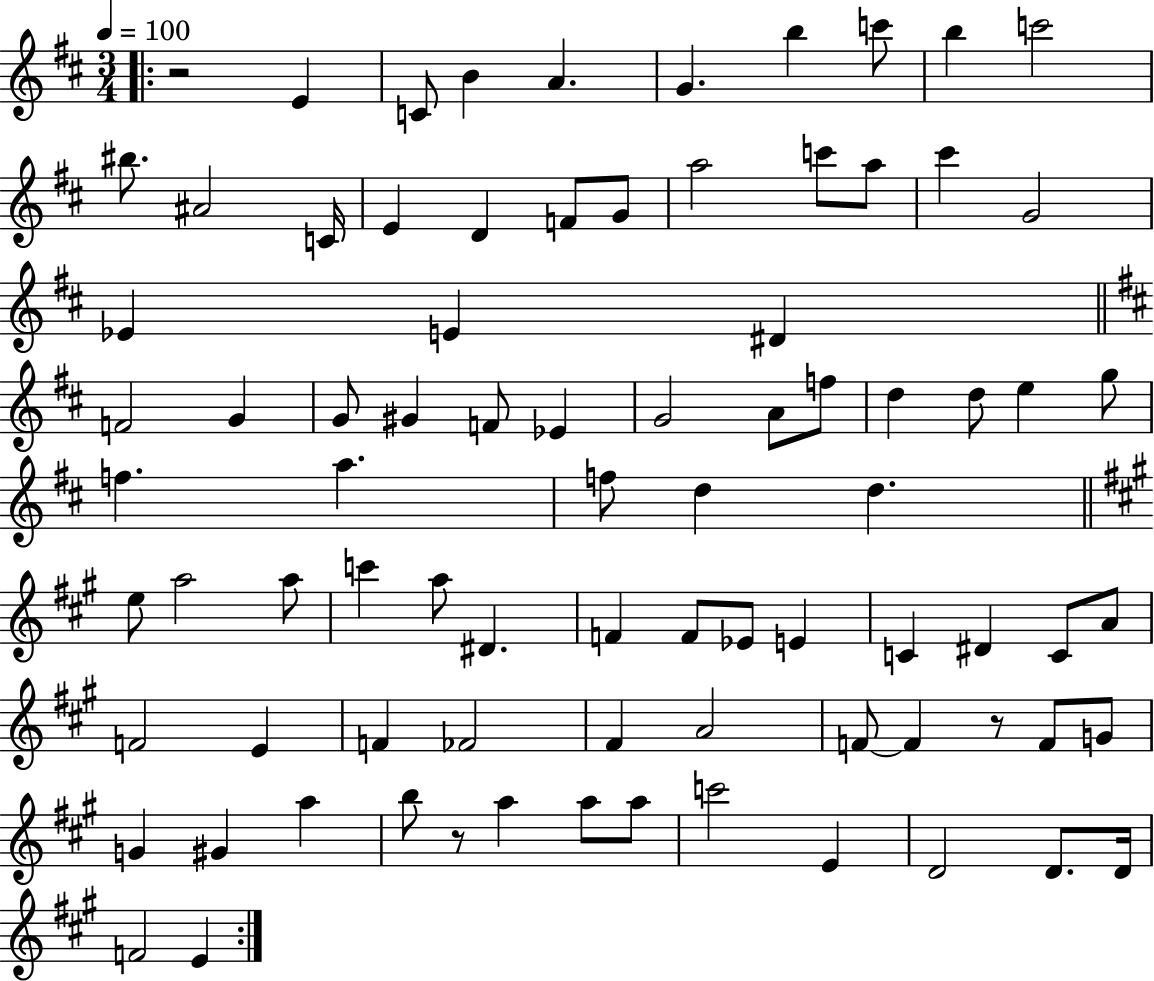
X:1
T:
M:3/4
L:1/8
Q:1/4=100
K:D
|: z4 E2 | =C B2 A3 | G3 b2 =c' | b2 =c'4 |
^b3/2 ^A4 =C/2 | E2 D2 =F G | a4 =c' a | c'2 G4 |
_E2 =E2 ^D2 ||
K:D
=F4 G2 | G ^G2 =F _E2 | G4 A =f | d2 d e2 g |
=f3 a3 | =f d2 d3 ||
K:A
e a4 a | =c'2 a ^D3 | =F2 =F _E =E2 | =C2 ^D2 =C A |
=F4 E2 | =F2 _F4 | F2 A4 | =F- =F2 z =F =G |
=G2 ^G2 a2 | b z a2 a a | =c'4 E2 | D4 D3/2 D/2 |
=F4 E2 :|